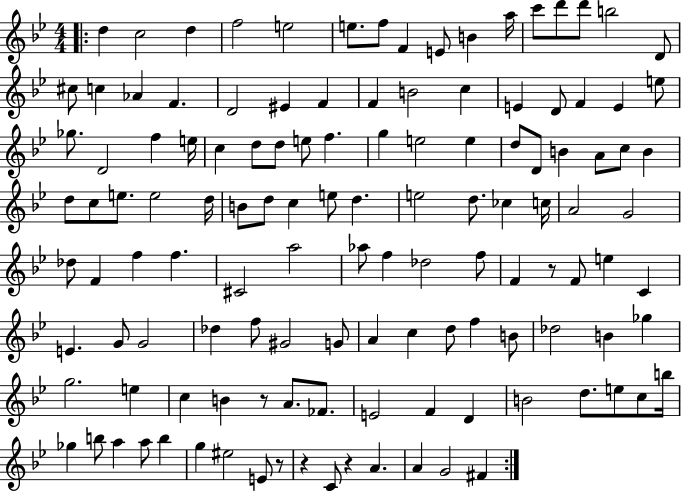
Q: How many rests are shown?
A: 5